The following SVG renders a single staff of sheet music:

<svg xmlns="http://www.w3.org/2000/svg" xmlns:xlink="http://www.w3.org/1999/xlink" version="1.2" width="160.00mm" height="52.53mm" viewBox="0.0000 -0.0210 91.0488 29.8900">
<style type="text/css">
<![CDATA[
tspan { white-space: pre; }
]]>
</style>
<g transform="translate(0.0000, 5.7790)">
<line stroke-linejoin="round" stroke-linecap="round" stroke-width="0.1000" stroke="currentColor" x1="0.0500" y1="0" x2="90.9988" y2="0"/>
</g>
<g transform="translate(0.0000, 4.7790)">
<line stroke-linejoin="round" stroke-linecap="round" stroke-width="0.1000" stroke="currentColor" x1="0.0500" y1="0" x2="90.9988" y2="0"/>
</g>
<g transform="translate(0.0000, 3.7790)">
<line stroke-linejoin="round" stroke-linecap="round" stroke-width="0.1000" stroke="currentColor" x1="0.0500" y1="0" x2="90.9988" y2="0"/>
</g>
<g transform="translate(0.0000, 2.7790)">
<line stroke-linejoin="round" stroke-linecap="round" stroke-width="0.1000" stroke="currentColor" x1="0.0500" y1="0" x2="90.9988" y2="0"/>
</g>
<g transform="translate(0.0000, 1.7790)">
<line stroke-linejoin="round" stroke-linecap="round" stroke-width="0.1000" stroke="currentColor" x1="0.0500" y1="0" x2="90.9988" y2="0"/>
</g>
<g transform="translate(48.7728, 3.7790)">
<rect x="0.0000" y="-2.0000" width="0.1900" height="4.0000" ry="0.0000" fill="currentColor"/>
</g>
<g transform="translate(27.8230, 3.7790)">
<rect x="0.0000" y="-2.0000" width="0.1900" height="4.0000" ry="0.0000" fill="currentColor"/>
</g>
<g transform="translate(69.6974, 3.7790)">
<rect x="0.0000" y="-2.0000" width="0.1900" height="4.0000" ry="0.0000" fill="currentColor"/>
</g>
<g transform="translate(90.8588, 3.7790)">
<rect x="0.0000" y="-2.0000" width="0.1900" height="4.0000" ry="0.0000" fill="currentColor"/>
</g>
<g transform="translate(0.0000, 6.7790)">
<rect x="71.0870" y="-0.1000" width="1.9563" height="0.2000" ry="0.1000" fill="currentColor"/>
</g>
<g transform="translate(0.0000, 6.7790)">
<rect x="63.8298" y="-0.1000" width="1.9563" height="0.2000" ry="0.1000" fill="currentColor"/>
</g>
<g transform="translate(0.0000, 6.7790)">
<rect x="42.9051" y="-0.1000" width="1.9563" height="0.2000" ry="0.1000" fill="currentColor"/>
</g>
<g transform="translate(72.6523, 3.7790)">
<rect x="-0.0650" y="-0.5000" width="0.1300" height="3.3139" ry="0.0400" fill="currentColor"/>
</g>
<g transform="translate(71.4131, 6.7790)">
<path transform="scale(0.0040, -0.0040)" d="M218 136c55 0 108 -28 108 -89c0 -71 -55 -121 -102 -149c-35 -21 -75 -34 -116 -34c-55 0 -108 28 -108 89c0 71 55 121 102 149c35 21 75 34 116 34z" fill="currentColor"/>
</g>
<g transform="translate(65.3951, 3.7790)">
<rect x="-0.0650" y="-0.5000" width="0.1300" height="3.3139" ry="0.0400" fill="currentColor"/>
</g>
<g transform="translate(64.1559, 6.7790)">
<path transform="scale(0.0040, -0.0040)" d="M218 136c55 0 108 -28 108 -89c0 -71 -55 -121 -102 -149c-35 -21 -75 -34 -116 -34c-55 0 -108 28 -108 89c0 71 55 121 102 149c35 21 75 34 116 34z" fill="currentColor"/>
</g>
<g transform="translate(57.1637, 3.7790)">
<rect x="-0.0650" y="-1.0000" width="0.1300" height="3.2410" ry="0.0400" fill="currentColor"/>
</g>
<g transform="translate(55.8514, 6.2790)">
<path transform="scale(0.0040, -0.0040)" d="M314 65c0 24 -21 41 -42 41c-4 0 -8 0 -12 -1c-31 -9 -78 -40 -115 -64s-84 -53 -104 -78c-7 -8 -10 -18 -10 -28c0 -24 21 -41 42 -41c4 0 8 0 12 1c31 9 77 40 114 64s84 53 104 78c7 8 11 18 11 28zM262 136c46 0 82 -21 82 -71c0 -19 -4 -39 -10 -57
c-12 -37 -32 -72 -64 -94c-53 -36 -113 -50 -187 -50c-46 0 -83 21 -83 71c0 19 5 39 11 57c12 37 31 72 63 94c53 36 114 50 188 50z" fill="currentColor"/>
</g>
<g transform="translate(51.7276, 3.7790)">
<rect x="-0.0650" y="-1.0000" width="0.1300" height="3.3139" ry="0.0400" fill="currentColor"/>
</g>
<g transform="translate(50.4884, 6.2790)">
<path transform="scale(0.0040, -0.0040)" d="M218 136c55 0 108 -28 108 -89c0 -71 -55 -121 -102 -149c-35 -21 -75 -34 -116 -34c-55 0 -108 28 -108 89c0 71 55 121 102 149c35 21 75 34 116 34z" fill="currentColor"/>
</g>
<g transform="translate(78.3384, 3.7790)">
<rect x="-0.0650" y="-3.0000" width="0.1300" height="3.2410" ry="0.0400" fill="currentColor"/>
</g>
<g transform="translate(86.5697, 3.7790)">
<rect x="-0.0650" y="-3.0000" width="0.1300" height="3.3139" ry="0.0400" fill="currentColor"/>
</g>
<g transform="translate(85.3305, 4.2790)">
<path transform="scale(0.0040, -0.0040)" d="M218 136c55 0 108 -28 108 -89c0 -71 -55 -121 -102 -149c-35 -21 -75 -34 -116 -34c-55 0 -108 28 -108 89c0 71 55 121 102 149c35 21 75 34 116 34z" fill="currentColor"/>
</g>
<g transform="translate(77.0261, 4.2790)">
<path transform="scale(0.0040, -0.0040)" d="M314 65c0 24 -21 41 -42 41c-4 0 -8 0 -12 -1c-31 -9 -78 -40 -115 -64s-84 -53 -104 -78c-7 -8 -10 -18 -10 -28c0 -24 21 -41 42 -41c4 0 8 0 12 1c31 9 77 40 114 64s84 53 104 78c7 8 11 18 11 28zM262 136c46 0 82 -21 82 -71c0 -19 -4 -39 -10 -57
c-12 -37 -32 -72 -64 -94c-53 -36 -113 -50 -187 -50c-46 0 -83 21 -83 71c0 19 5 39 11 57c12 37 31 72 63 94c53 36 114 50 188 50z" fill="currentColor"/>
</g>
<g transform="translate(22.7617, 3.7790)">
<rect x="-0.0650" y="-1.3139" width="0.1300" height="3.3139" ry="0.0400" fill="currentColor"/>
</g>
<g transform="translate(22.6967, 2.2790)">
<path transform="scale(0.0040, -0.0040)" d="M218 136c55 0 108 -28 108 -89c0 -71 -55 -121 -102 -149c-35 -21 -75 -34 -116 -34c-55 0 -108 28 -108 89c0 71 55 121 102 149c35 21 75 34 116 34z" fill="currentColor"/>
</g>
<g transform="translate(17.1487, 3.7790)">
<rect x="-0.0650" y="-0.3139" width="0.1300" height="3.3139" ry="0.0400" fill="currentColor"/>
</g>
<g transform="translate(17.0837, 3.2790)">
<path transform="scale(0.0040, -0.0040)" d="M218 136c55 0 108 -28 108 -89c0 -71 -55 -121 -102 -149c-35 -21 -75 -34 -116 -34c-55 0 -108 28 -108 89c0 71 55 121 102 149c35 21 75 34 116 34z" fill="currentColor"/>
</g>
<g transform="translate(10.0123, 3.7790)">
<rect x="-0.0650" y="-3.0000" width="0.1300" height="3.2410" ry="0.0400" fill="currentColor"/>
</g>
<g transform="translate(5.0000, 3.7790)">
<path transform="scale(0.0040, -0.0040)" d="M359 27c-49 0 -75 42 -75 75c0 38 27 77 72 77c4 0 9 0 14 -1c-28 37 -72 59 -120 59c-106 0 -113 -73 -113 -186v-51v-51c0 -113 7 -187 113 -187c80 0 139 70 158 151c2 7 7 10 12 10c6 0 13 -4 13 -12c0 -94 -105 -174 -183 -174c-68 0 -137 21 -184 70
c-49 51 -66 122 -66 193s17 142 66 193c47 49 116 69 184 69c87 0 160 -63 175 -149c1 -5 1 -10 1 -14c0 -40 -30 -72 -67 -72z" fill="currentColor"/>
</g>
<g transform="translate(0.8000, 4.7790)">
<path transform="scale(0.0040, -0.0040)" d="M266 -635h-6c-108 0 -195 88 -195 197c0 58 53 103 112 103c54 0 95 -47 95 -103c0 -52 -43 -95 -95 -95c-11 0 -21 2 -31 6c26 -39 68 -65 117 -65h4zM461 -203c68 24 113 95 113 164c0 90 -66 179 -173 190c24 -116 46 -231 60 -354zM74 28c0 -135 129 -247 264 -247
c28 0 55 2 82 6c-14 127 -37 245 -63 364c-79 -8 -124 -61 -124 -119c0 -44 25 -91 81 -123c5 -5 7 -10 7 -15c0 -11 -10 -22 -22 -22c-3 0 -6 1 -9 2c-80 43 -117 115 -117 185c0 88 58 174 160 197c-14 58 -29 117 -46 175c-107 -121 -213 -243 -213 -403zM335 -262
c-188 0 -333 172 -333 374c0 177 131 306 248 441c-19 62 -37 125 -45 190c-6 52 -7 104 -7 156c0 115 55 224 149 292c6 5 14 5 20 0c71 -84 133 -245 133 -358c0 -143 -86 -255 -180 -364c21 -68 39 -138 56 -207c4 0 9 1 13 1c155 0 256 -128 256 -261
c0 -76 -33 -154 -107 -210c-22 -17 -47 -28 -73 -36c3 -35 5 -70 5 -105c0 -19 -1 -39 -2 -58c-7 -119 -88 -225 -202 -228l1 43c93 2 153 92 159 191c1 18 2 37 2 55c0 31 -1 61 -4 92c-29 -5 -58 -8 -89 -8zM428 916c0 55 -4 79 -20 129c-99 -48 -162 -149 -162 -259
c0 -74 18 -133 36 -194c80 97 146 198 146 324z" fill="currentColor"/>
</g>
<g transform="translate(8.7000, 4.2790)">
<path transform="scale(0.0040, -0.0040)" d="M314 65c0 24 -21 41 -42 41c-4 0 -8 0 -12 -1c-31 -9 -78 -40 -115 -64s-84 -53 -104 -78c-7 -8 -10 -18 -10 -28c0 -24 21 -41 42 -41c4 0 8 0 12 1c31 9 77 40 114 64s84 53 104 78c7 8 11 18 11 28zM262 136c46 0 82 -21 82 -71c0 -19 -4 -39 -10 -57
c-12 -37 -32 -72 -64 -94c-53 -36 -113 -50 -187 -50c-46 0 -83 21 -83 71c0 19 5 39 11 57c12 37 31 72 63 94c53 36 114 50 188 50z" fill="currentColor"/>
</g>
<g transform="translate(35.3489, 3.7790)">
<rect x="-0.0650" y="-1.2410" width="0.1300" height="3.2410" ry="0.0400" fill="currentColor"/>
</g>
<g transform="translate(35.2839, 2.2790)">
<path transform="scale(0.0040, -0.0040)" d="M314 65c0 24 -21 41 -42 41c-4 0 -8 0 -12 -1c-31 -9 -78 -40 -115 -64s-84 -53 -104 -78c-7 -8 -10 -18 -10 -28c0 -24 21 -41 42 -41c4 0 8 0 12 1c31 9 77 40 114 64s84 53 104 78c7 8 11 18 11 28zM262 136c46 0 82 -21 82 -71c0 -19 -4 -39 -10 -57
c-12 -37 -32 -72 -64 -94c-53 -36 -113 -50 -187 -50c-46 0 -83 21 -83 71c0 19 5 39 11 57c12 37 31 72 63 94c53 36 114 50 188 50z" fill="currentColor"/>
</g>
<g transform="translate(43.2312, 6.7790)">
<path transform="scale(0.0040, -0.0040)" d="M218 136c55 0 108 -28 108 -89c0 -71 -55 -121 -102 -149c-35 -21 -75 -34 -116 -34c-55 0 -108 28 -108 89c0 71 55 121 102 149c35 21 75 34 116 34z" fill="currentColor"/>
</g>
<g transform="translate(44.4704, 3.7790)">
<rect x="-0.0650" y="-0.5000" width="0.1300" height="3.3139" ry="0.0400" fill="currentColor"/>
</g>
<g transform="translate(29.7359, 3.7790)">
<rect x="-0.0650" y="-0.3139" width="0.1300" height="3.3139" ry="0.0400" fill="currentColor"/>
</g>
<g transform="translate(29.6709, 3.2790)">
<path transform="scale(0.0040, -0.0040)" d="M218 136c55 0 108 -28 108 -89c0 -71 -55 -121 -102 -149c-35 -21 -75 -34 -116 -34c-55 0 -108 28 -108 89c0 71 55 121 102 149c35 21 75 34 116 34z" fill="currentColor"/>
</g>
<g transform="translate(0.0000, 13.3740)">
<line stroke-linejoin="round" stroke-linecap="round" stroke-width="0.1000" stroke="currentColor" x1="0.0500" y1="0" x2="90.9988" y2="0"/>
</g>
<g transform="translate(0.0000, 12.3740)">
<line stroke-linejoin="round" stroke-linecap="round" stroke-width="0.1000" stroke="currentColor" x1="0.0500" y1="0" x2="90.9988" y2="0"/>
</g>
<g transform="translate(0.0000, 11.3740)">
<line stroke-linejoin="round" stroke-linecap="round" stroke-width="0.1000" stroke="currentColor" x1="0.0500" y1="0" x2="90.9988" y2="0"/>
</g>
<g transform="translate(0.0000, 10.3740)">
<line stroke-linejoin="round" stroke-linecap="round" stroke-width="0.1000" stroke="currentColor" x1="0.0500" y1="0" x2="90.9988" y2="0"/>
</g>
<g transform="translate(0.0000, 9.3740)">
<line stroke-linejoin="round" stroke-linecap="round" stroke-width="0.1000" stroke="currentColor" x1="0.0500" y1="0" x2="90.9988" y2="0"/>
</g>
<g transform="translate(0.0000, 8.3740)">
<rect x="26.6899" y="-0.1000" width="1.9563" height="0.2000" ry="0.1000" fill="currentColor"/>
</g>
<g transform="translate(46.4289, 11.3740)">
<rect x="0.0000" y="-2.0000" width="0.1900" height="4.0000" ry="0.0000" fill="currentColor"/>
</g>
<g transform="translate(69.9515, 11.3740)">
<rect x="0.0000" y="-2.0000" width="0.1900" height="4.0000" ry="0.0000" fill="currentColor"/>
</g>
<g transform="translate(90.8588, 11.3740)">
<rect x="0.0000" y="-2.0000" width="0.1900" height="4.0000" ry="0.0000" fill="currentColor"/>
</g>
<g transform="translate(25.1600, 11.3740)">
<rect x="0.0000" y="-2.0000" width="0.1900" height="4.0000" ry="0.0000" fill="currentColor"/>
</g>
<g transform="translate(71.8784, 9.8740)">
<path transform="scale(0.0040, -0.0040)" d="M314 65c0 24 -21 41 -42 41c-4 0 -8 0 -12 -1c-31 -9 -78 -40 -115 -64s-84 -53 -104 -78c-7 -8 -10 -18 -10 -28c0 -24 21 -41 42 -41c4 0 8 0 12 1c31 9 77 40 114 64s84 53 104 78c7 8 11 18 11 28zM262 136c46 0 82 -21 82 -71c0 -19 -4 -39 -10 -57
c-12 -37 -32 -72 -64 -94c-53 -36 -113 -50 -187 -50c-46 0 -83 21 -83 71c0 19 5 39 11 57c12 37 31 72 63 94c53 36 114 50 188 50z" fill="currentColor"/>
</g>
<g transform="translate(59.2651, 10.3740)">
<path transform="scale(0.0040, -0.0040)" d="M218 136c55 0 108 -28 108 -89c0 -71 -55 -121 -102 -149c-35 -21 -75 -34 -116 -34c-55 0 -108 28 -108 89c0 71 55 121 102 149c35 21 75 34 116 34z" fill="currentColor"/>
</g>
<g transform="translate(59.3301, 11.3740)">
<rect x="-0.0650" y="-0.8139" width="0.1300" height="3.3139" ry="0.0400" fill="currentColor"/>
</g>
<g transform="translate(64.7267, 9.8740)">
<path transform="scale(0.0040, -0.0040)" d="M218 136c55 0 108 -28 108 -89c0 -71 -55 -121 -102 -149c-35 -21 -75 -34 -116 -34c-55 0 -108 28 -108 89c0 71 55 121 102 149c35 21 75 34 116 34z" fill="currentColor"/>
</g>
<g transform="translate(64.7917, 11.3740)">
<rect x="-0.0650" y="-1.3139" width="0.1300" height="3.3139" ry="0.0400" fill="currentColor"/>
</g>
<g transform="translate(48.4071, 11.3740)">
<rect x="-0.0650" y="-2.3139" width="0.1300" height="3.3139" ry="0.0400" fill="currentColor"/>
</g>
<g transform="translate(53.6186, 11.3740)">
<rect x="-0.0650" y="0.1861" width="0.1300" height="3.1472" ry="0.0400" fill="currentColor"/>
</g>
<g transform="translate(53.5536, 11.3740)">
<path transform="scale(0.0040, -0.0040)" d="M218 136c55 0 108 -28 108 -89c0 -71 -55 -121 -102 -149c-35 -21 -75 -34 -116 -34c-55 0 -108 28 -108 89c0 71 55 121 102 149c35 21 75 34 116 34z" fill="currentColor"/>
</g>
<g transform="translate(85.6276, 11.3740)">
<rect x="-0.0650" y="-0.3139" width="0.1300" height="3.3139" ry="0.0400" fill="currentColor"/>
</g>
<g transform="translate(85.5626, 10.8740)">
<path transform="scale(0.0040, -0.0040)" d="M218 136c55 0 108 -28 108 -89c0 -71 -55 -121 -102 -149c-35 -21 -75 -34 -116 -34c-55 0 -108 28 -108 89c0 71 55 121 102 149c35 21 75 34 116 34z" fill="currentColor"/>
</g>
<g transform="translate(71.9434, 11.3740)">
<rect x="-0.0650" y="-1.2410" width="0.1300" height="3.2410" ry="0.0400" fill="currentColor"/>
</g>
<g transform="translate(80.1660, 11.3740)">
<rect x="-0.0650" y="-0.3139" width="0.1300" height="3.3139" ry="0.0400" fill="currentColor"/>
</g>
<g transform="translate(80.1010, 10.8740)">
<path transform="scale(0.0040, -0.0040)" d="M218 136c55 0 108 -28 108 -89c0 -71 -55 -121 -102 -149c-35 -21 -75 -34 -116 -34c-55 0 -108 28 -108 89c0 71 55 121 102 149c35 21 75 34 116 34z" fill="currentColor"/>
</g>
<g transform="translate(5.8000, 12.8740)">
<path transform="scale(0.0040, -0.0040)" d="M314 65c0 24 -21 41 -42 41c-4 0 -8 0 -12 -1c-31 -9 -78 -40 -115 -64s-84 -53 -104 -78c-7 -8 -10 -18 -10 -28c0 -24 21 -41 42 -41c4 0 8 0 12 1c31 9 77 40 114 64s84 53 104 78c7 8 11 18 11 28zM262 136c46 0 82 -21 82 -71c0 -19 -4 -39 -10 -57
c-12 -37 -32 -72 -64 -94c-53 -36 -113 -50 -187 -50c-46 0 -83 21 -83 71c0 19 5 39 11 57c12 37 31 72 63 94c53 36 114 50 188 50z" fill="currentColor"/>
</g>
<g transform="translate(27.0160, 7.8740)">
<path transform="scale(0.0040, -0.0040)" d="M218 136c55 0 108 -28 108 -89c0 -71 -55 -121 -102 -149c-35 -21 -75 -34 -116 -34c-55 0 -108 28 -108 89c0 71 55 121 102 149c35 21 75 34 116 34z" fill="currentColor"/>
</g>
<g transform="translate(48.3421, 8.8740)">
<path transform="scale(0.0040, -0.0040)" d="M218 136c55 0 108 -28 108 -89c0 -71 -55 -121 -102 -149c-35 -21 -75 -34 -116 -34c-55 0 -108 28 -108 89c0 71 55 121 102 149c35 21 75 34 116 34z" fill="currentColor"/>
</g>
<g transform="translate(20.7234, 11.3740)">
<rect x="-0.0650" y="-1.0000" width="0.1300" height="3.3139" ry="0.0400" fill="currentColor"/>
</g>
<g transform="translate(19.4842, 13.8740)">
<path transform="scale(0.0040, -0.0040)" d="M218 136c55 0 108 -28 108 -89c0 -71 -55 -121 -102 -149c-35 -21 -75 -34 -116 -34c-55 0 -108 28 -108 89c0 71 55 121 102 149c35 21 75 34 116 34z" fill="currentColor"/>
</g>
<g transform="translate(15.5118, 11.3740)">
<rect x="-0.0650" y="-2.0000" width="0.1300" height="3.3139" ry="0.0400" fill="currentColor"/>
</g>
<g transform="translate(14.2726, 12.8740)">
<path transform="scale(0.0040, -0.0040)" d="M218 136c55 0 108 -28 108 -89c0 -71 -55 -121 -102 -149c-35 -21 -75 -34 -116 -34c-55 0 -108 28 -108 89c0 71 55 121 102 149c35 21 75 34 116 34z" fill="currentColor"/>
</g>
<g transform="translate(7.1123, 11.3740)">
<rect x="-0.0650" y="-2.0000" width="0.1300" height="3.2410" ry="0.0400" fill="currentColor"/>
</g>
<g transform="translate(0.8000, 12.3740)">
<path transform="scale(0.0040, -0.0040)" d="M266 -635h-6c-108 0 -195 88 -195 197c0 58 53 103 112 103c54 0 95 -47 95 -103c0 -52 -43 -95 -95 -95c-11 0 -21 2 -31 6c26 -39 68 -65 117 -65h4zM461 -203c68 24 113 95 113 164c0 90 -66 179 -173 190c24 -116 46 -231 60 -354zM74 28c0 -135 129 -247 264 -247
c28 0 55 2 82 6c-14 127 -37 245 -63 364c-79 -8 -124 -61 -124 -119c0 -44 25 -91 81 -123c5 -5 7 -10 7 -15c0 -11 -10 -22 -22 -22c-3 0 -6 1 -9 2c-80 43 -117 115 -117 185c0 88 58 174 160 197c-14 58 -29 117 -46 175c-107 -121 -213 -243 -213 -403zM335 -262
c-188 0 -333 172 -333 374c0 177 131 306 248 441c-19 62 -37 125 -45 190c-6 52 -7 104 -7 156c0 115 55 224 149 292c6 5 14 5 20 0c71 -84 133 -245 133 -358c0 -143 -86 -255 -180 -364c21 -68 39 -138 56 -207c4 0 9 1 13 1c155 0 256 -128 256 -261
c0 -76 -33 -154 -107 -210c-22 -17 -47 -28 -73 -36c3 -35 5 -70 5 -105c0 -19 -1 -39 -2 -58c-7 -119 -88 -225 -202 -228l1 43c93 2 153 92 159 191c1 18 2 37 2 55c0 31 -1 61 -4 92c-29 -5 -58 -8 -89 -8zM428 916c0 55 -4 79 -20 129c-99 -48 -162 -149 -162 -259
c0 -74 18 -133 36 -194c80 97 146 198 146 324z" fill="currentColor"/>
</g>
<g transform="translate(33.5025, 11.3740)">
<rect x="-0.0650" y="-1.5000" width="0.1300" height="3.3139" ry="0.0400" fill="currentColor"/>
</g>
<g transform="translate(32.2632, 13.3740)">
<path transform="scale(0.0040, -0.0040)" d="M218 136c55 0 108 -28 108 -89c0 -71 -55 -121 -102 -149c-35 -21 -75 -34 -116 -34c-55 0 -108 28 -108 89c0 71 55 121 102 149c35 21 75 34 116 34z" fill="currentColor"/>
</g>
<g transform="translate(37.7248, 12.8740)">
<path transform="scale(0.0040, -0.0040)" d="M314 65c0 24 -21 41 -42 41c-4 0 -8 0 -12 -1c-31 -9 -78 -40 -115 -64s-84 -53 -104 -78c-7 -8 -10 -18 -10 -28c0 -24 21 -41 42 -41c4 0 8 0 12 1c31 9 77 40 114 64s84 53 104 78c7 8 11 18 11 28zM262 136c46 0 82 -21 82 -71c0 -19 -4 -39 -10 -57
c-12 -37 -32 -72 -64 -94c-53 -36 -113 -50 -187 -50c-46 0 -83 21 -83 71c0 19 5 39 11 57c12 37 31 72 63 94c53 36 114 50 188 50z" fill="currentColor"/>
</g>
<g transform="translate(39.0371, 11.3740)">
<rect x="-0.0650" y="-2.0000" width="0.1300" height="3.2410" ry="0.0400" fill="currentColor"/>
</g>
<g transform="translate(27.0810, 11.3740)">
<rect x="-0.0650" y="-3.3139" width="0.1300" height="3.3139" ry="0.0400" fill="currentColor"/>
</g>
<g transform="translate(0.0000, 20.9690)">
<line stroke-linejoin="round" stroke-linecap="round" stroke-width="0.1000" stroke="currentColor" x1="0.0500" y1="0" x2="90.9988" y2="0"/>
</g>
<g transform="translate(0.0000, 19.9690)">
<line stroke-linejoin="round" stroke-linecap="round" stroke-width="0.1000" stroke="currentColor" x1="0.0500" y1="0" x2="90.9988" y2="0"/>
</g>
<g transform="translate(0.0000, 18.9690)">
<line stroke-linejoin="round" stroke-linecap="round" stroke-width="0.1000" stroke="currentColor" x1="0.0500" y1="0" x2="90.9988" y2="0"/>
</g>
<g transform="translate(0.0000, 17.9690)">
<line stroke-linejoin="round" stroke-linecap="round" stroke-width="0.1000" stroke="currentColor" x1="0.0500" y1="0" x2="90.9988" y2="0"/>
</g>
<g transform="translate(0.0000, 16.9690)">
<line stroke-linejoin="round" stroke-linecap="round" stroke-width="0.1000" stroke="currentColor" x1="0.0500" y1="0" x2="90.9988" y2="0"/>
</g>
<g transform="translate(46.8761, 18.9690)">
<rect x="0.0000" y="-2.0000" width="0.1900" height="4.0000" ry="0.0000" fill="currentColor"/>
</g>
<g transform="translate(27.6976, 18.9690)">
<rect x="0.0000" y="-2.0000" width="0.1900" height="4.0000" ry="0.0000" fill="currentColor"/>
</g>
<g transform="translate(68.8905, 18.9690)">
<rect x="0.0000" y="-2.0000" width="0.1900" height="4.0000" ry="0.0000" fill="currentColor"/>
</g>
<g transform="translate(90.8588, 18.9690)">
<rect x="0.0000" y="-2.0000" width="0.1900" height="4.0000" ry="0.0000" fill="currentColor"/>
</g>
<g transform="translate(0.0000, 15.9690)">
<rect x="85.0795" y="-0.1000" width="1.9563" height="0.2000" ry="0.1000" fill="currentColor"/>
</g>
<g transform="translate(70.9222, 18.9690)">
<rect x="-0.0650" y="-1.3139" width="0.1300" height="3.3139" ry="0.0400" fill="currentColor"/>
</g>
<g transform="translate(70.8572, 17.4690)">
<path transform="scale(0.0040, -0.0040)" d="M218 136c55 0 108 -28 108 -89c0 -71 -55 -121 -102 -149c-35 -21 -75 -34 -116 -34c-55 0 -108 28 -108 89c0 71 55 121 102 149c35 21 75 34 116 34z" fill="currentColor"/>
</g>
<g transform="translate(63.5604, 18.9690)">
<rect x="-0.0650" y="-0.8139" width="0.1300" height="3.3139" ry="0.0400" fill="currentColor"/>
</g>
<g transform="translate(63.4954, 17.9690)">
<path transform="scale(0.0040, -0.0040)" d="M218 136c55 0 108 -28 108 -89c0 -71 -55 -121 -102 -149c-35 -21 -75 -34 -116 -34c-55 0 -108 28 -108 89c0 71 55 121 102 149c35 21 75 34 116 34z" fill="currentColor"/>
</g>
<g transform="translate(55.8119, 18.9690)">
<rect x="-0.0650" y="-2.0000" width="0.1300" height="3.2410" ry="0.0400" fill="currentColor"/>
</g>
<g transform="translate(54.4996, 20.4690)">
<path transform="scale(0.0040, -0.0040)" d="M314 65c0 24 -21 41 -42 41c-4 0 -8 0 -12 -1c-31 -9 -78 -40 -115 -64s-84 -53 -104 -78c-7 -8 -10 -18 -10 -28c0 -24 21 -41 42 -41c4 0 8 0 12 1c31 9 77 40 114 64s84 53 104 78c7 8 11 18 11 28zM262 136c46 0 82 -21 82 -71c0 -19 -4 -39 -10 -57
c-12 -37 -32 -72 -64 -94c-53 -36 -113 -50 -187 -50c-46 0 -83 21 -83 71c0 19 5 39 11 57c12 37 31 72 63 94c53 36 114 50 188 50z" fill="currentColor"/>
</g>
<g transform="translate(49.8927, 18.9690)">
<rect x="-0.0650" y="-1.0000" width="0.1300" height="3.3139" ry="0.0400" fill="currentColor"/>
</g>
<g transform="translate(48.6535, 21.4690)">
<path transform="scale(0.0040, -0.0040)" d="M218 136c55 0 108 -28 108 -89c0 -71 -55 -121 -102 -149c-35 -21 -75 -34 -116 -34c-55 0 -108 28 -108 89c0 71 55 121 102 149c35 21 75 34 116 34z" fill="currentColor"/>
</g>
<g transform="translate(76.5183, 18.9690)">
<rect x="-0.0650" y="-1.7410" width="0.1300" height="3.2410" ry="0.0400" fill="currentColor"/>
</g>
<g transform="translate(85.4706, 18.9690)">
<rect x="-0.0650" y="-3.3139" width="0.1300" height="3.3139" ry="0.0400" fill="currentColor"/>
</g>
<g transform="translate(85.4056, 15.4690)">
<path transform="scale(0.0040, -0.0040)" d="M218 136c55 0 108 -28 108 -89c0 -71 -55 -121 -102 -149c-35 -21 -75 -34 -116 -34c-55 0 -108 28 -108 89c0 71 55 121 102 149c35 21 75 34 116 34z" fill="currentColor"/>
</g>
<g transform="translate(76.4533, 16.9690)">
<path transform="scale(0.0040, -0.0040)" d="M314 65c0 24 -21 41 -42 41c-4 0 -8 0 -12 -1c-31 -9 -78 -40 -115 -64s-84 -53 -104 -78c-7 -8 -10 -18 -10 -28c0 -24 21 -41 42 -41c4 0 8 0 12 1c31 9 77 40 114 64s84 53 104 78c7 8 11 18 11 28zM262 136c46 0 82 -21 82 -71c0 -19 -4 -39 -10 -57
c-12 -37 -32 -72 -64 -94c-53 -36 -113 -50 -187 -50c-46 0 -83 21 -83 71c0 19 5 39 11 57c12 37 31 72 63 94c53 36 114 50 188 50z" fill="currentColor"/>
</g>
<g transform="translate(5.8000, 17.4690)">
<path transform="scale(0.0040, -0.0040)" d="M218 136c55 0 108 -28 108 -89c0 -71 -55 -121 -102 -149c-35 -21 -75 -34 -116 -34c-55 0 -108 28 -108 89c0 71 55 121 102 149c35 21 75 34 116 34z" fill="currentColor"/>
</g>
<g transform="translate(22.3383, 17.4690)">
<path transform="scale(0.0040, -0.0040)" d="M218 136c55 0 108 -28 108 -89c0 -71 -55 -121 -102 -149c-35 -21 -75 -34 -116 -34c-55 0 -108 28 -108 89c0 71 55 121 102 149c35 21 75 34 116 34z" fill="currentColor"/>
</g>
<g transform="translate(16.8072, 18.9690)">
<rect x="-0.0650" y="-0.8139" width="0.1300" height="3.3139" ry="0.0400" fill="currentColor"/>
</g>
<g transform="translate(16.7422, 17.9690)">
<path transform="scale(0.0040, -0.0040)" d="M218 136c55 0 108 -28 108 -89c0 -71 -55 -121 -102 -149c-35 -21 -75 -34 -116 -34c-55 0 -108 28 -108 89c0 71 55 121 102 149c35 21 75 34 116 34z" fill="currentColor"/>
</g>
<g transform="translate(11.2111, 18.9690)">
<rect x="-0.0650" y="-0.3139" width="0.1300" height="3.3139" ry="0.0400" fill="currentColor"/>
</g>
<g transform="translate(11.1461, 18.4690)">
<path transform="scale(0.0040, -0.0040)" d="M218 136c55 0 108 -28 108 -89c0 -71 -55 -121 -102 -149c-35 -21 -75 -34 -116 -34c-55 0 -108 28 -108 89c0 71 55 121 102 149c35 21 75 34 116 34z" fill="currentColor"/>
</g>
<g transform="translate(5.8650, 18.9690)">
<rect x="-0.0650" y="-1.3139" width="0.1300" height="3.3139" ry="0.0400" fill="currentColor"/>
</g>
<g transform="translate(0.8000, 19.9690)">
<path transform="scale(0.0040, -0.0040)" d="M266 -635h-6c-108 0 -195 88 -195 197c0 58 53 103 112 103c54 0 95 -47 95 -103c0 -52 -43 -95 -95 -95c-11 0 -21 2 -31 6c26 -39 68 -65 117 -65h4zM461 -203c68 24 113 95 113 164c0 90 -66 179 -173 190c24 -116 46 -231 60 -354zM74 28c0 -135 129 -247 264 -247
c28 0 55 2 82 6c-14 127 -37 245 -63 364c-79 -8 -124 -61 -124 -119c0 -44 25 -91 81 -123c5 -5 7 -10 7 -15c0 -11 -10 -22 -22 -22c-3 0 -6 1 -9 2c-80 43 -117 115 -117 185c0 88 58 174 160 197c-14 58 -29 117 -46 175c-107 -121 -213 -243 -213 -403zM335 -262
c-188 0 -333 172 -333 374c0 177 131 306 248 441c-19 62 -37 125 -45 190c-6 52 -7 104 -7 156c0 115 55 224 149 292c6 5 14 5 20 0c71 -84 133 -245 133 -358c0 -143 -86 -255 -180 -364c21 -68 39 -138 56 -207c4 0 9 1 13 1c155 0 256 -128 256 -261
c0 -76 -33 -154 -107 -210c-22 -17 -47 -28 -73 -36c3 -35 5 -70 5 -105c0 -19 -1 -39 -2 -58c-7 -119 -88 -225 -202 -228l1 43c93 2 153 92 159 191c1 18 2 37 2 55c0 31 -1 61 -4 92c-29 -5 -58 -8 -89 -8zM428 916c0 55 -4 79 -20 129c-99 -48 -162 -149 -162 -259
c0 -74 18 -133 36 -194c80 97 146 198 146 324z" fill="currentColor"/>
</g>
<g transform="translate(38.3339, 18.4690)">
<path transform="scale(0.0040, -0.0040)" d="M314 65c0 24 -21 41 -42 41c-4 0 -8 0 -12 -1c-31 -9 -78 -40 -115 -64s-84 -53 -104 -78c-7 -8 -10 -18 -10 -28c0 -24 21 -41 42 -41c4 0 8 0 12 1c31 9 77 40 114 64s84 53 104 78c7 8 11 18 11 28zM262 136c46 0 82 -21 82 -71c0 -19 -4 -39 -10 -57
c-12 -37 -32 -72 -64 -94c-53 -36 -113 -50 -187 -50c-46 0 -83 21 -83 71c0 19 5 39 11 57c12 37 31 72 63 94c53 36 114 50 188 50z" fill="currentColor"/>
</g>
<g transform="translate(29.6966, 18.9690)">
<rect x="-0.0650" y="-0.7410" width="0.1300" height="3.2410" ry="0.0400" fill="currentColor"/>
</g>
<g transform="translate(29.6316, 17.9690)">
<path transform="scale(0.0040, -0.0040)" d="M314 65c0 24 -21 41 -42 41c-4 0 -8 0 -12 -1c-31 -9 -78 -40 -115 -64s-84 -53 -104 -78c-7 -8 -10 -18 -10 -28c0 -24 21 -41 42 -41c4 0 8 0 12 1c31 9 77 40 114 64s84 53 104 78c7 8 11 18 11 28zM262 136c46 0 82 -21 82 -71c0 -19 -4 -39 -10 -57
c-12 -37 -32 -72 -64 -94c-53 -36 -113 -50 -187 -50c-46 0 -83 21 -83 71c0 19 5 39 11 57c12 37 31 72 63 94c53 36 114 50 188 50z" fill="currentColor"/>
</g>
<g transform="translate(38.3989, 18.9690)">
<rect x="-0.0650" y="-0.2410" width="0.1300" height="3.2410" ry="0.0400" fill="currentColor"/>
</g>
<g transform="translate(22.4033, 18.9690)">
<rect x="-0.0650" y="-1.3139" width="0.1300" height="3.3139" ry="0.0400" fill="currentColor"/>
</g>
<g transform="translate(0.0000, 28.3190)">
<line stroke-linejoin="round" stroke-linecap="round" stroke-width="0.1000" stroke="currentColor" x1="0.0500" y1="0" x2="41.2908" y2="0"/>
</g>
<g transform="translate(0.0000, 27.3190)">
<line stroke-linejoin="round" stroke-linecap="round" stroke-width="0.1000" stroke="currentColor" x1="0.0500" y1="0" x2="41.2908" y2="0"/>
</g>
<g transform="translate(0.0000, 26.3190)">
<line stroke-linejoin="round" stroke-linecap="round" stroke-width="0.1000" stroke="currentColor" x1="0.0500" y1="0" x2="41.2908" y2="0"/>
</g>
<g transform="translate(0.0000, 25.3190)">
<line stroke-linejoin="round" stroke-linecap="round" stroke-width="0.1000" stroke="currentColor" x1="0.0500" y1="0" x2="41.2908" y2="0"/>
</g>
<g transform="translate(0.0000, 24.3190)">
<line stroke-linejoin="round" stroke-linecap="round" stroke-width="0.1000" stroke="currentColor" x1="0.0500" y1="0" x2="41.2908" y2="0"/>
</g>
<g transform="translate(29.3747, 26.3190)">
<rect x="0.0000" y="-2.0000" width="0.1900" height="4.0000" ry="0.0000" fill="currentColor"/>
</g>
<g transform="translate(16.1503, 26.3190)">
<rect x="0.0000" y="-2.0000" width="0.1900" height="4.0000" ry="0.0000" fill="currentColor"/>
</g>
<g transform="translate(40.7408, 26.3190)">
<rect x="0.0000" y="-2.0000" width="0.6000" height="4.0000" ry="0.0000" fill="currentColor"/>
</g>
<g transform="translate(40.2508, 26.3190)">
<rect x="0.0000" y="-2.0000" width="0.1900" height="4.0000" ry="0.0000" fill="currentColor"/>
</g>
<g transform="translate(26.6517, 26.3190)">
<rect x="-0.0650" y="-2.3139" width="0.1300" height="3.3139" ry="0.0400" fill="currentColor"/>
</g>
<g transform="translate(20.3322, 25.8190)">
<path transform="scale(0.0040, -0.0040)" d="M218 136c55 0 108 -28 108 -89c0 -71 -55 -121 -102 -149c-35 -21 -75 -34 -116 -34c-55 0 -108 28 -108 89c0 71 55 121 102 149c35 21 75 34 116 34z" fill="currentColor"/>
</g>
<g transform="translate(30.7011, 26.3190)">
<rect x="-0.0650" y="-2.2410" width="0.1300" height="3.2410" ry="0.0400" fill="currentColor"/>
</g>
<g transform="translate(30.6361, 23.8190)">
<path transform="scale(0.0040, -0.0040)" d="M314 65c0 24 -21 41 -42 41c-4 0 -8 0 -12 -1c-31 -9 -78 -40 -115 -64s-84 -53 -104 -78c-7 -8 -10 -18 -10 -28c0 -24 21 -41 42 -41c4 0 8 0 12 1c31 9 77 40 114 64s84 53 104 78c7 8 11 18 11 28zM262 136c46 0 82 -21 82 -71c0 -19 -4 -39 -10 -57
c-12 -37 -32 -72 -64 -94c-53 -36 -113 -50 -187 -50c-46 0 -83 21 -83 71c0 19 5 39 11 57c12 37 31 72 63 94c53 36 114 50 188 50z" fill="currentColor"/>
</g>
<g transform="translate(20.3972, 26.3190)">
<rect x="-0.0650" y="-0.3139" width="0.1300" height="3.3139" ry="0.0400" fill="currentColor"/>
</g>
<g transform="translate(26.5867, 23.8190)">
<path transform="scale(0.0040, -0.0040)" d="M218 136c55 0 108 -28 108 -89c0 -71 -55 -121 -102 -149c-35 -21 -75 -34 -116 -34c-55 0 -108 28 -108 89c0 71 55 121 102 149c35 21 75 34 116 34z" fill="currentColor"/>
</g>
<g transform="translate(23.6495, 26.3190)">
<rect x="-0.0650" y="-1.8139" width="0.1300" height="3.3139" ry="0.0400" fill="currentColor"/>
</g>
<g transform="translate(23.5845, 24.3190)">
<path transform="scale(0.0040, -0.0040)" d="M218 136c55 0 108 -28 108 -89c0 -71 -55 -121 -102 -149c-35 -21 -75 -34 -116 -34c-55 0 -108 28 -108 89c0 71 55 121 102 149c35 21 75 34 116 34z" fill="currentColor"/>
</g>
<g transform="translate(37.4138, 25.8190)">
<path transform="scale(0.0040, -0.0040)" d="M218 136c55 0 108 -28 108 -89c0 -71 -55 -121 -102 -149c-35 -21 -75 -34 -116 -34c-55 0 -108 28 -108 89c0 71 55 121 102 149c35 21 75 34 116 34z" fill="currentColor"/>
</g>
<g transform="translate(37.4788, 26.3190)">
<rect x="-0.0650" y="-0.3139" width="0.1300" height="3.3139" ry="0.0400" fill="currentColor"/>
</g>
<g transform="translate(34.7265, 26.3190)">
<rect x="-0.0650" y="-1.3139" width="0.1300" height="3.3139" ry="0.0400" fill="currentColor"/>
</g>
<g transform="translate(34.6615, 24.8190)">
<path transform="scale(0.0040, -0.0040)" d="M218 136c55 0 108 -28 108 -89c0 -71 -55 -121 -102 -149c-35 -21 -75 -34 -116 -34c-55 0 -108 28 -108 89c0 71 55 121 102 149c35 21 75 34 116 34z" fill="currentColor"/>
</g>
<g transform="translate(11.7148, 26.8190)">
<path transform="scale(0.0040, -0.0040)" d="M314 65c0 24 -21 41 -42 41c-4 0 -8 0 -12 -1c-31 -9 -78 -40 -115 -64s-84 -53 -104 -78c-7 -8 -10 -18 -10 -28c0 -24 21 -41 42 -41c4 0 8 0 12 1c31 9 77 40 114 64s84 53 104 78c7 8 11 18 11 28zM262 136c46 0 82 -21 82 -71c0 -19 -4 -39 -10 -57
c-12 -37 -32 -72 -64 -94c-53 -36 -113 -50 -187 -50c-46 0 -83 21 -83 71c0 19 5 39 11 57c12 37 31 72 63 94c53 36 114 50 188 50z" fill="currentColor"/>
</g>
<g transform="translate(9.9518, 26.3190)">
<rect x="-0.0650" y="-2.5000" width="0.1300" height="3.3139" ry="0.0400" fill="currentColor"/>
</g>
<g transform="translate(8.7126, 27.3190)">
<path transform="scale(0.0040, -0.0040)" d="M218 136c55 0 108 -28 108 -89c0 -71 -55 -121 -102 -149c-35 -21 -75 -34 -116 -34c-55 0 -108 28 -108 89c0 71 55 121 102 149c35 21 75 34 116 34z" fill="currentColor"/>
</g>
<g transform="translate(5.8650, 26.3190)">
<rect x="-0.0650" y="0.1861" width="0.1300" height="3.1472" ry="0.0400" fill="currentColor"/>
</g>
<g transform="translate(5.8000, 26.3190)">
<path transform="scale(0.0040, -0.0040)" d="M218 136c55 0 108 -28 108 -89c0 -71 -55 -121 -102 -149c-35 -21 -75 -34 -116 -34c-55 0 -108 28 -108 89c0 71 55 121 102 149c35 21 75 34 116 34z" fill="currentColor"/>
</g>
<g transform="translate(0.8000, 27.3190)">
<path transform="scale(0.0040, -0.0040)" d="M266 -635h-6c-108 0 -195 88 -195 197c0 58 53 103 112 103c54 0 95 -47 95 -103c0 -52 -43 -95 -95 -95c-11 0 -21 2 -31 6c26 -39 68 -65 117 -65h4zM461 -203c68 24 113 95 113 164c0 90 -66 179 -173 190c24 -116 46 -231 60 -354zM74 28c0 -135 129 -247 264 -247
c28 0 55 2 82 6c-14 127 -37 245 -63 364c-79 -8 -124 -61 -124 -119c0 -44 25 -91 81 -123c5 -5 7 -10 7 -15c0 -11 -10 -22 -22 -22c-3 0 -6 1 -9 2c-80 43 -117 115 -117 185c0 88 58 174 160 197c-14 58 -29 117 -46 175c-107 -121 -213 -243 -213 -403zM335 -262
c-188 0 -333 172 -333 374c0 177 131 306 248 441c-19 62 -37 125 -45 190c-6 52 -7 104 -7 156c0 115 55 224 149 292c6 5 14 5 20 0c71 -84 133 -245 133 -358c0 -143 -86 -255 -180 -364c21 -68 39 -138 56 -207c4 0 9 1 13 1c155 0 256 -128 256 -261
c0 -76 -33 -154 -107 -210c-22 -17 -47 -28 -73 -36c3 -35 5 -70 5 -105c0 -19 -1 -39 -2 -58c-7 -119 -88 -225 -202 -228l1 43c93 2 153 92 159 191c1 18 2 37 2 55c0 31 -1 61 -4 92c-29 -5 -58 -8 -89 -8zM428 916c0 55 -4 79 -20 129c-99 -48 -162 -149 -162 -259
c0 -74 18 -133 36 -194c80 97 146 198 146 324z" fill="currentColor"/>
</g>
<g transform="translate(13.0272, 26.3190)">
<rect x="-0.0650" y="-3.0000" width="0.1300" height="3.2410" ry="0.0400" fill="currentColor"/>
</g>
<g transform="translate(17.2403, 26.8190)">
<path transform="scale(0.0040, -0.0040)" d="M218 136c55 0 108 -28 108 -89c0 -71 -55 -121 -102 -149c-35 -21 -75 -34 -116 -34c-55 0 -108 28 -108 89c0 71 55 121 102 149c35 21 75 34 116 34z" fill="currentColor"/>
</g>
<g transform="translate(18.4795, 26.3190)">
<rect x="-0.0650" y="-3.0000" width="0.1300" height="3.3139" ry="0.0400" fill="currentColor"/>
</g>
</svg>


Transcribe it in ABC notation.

X:1
T:
M:C
L:1/8
K:C
A4 c2 e2 | c2 e4 C2 | D2 D4 C2 | C2 A4 A2 |
F4 F2 D2 | b2 E2 F4 | g2 B2 d2 e2 | e4 c2 c2 |
e2 c2 d2 e2 | d4 c4 | D2 F4 d2 | e2 f4 b2 |
B2 G2 A4 | A2 c2 f2 g2 | g4 e2 c2 |]